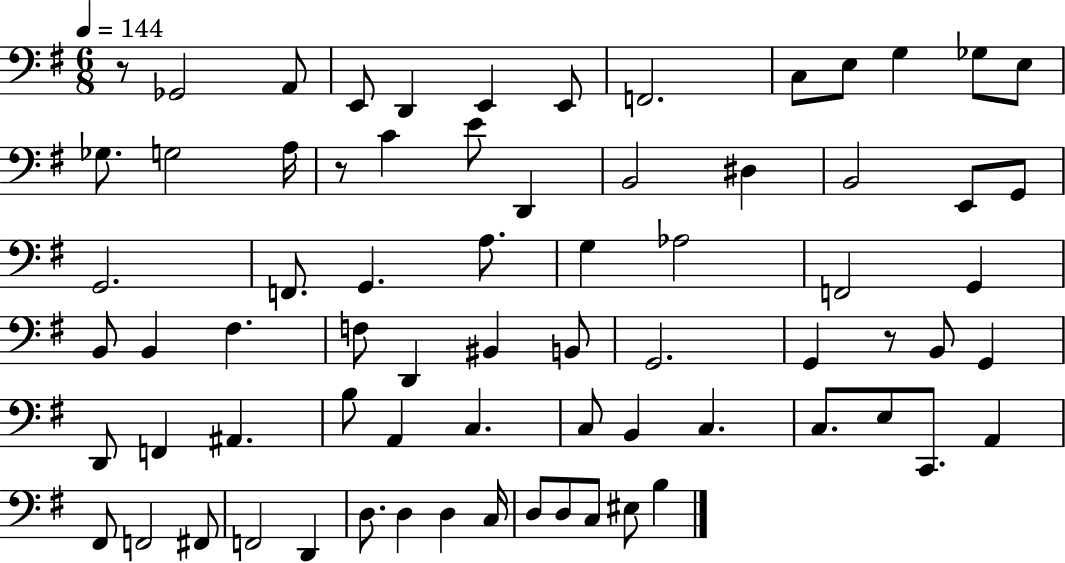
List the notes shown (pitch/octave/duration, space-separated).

R/e Gb2/h A2/e E2/e D2/q E2/q E2/e F2/h. C3/e E3/e G3/q Gb3/e E3/e Gb3/e. G3/h A3/s R/e C4/q E4/e D2/q B2/h D#3/q B2/h E2/e G2/e G2/h. F2/e. G2/q. A3/e. G3/q Ab3/h F2/h G2/q B2/e B2/q F#3/q. F3/e D2/q B#2/q B2/e G2/h. G2/q R/e B2/e G2/q D2/e F2/q A#2/q. B3/e A2/q C3/q. C3/e B2/q C3/q. C3/e. E3/e C2/e. A2/q F#2/e F2/h F#2/e F2/h D2/q D3/e. D3/q D3/q C3/s D3/e D3/e C3/e E#3/e B3/q